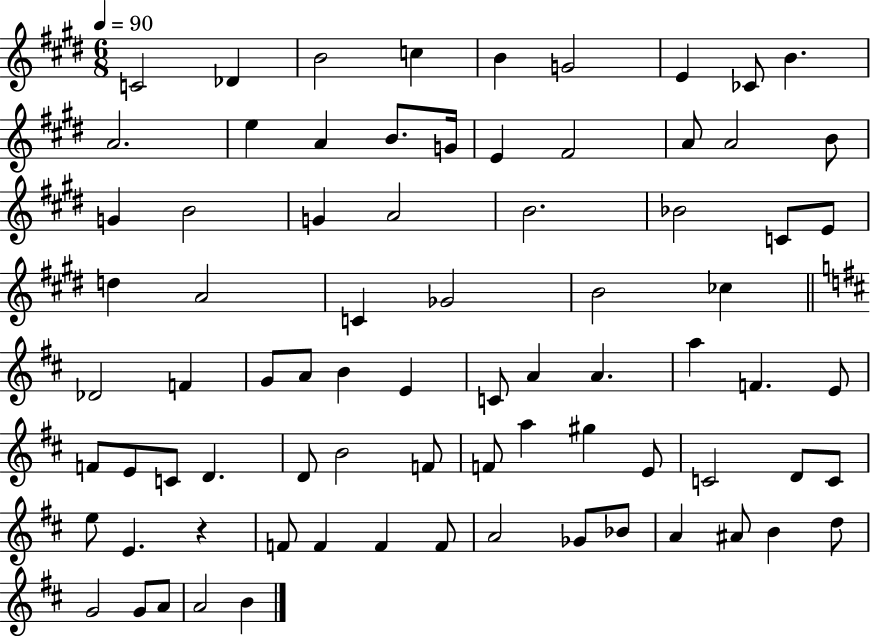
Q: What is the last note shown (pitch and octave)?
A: B4